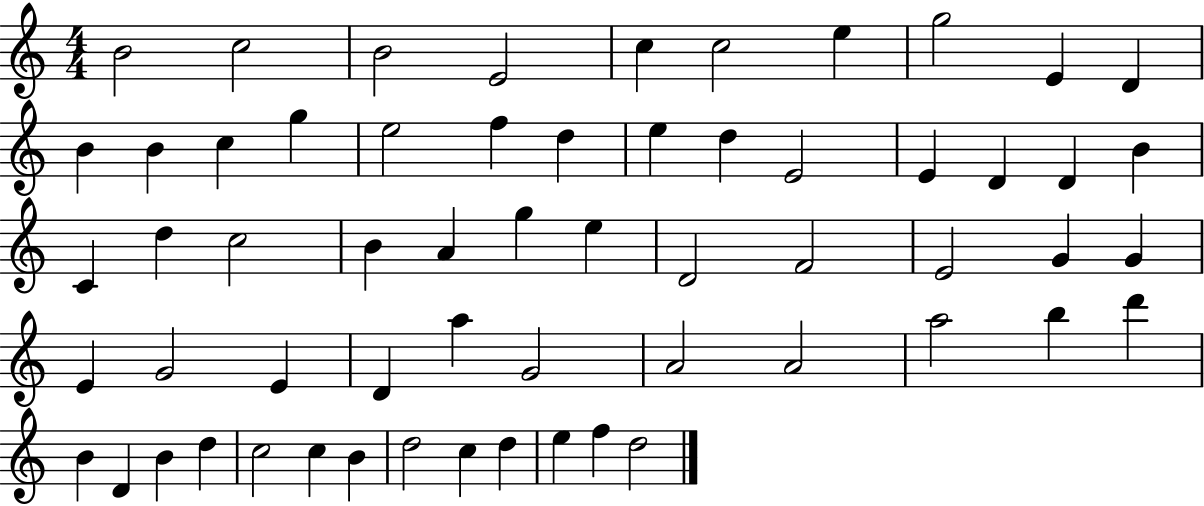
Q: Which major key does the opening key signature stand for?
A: C major